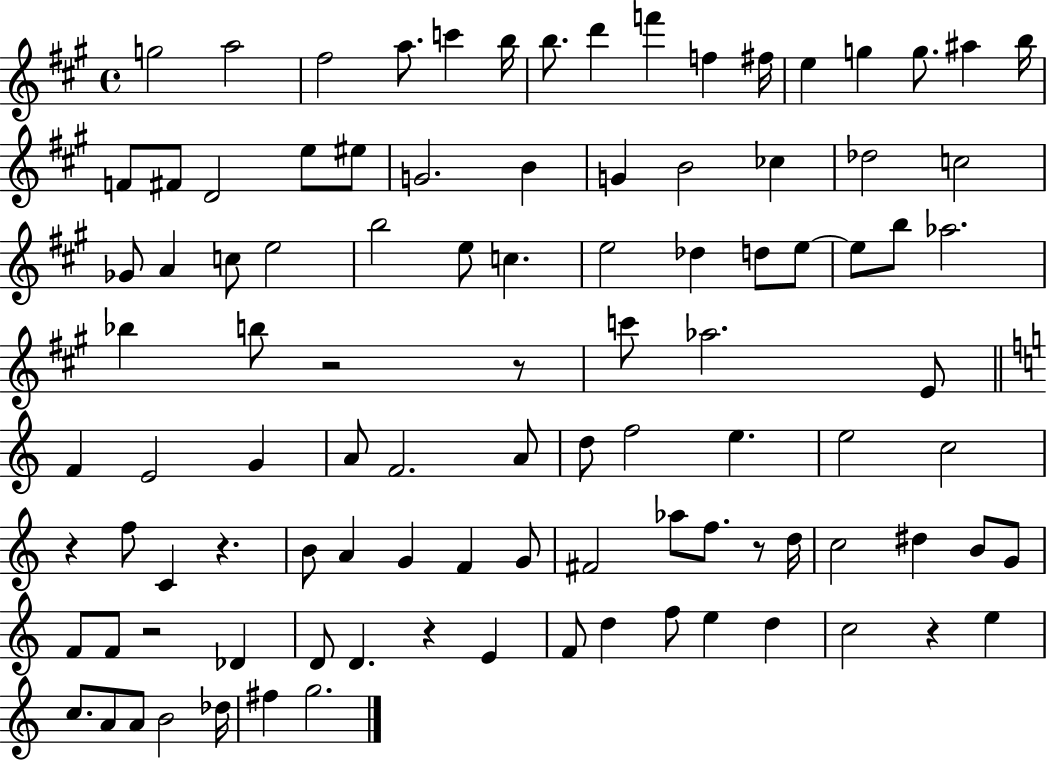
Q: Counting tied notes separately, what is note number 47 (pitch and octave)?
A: E4